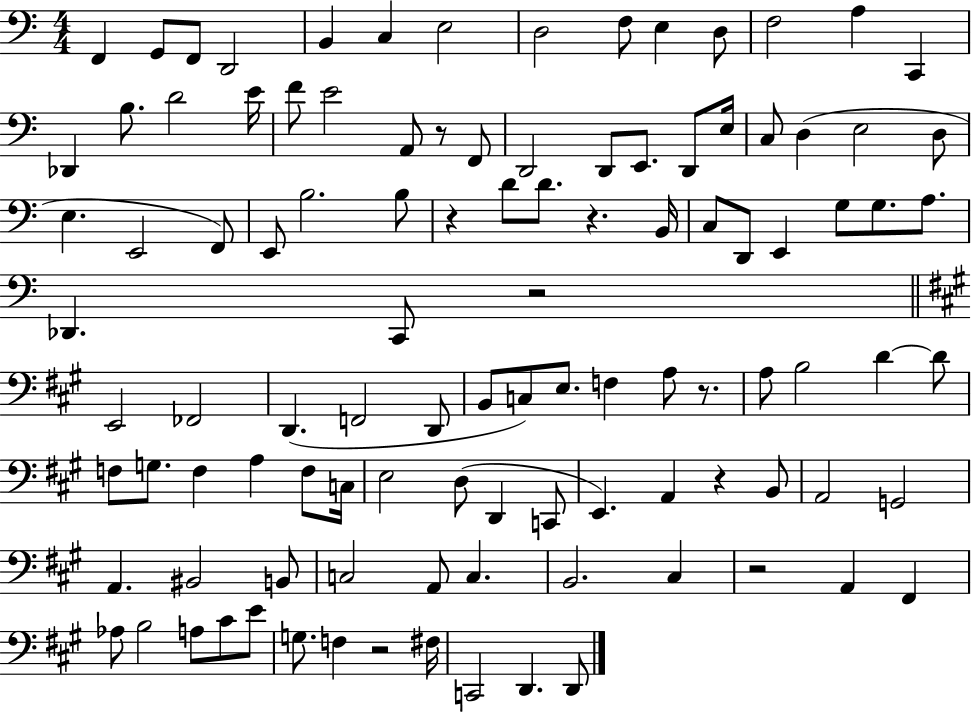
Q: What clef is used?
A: bass